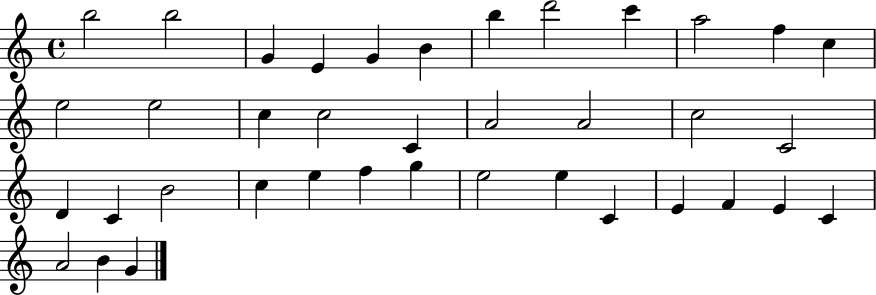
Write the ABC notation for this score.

X:1
T:
M:C
L:1/8
K:C
b4 b4 | G2 E2 G2 B2 | b2 d'4 c'2 | a4 f2 c2 |
e4 e4 | c2 c4 C2 | A4 A4 | c4 C4 |
D2 C2 B4 | c2 e2 f2 g2 | e4 e2 C2 | E2 F2 E2 C2 |
A4 B2 G2 |]